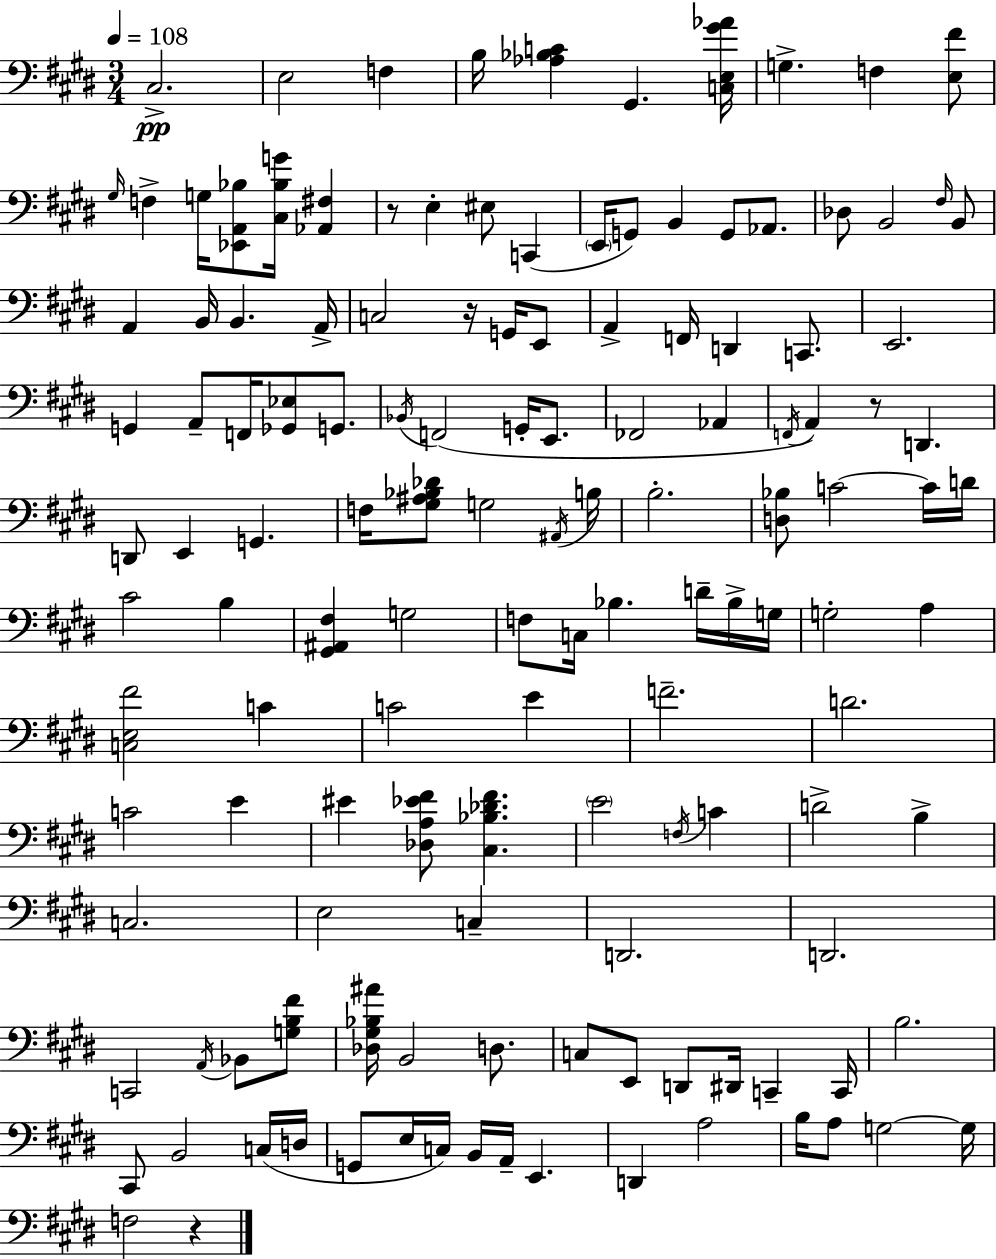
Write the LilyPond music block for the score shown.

{
  \clef bass
  \numericTimeSignature
  \time 3/4
  \key e \major
  \tempo 4 = 108
  cis2.->\pp | e2 f4 | b16 <aes bes c'>4 gis,4. <c e gis' aes'>16 | g4.-> f4 <e fis'>8 | \break \grace { gis16 } f4-> g16 <ees, a, bes>8 <cis bes g'>16 <aes, fis>4 | r8 e4-. eis8 c,4( | \parenthesize e,16 g,8) b,4 g,8 aes,8. | des8 b,2 \grace { fis16 } b,8 | \break a,4 b,16 b,4. a,16-> | c2 r16 g,16 e,8 | a,4-> f,16 d,4 c,8. | e,2. | \break g,4 a,8-- f,16 <ges, ees>8 g,8. | \acciaccatura { bes,16 } f,2( g,16-. e,8. | fes,2 aes,4 | \acciaccatura { f,16 }) a,4 r8 d,4. | \break d,8 e,4 g,4. | f16 <gis ais bes des'>8 g2 \acciaccatura { ais,16 } b16 | b2.-. | <d bes>8 c'2~ c'16 d'16 | \break cis'2 b4 | <gis, ais, fis>4 g2 | f8 c16 bes4. d'16-- bes16-> g16 | g2-. a4 | \break <c e fis'>2 c'4 | c'2 e'4 | f'2.-- | d'2. | \break c'2 e'4 | eis'4 <des a ees' fis'>8 <cis bes des' fis'>4. | \parenthesize e'2 \acciaccatura { f16 } c'4 | d'2-> b4-> | \break c2. | e2 c4-- | d,2. | d,2. | \break c,2 \acciaccatura { a,16 } bes,8 <g b fis'>8 | <des gis bes ais'>16 b,2 d8. | c8 e,8 d,8 dis,16 c,4-- c,16 | b2. | \break cis,8 b,2 c16( d16 | g,8 e16 c16) b,16 a,16-- e,4. | d,4 a2 | b16 a8 g2~ g16 | \break f2 r4 | \bar "|."
}